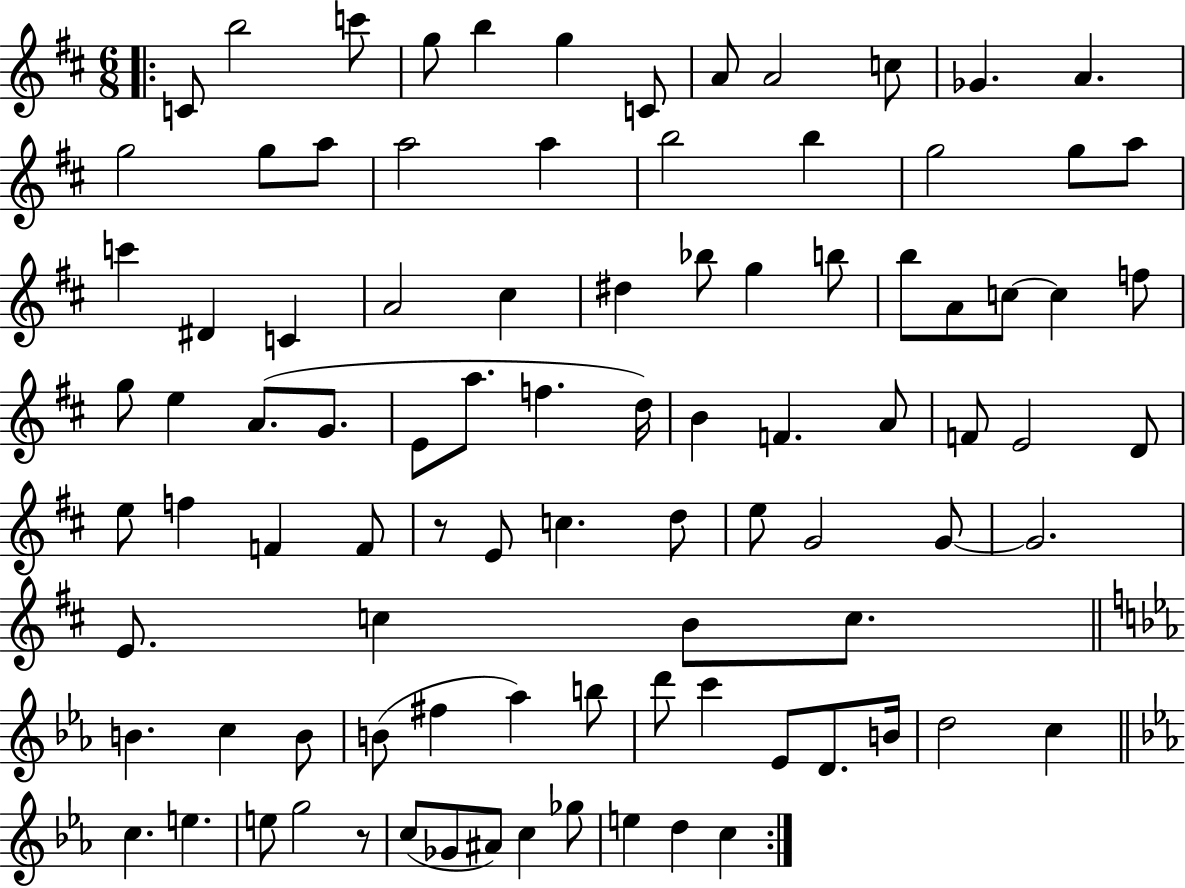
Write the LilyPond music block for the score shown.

{
  \clef treble
  \numericTimeSignature
  \time 6/8
  \key d \major
  \repeat volta 2 { \bar ".|:" c'8 b''2 c'''8 | g''8 b''4 g''4 c'8 | a'8 a'2 c''8 | ges'4. a'4. | \break g''2 g''8 a''8 | a''2 a''4 | b''2 b''4 | g''2 g''8 a''8 | \break c'''4 dis'4 c'4 | a'2 cis''4 | dis''4 bes''8 g''4 b''8 | b''8 a'8 c''8~ c''4 f''8 | \break g''8 e''4 a'8.( g'8. | e'8 a''8. f''4. d''16) | b'4 f'4. a'8 | f'8 e'2 d'8 | \break e''8 f''4 f'4 f'8 | r8 e'8 c''4. d''8 | e''8 g'2 g'8~ | g'2. | \break e'8. c''4 b'8 c''8. | \bar "||" \break \key c \minor b'4. c''4 b'8 | b'8( fis''4 aes''4) b''8 | d'''8 c'''4 ees'8 d'8. b'16 | d''2 c''4 | \break \bar "||" \break \key c \minor c''4. e''4. | e''8 g''2 r8 | c''8( ges'8 ais'8) c''4 ges''8 | e''4 d''4 c''4 | \break }
}